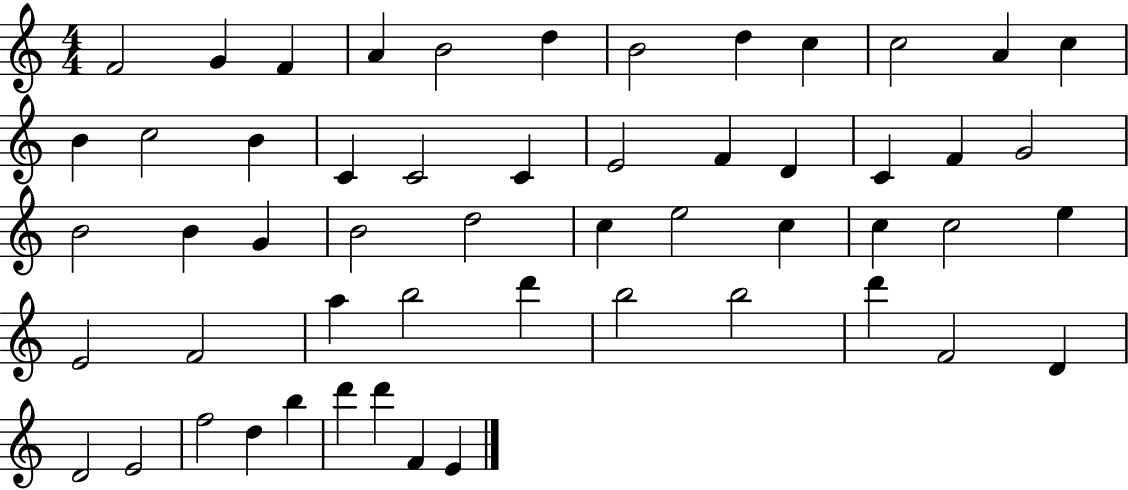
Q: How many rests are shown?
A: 0